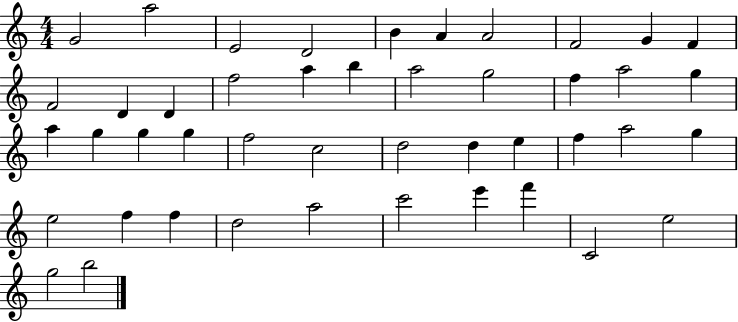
{
  \clef treble
  \numericTimeSignature
  \time 4/4
  \key c \major
  g'2 a''2 | e'2 d'2 | b'4 a'4 a'2 | f'2 g'4 f'4 | \break f'2 d'4 d'4 | f''2 a''4 b''4 | a''2 g''2 | f''4 a''2 g''4 | \break a''4 g''4 g''4 g''4 | f''2 c''2 | d''2 d''4 e''4 | f''4 a''2 g''4 | \break e''2 f''4 f''4 | d''2 a''2 | c'''2 e'''4 f'''4 | c'2 e''2 | \break g''2 b''2 | \bar "|."
}